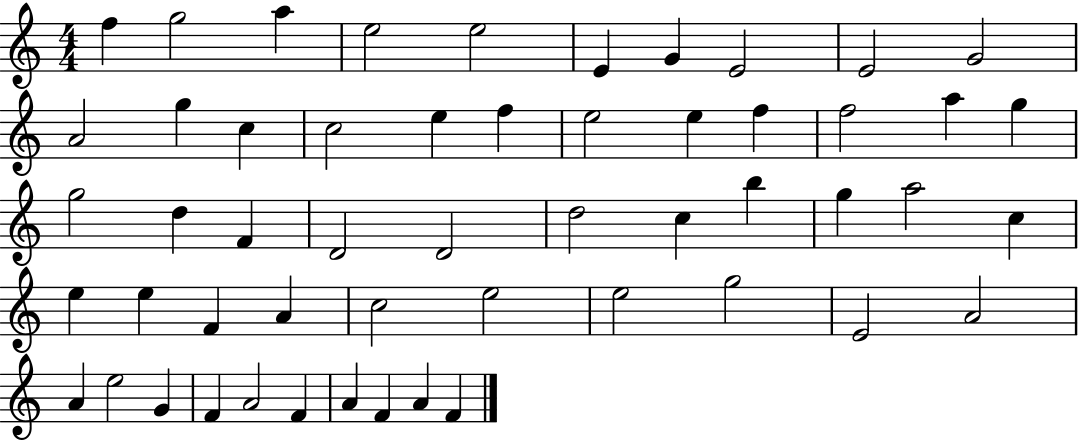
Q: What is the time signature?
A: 4/4